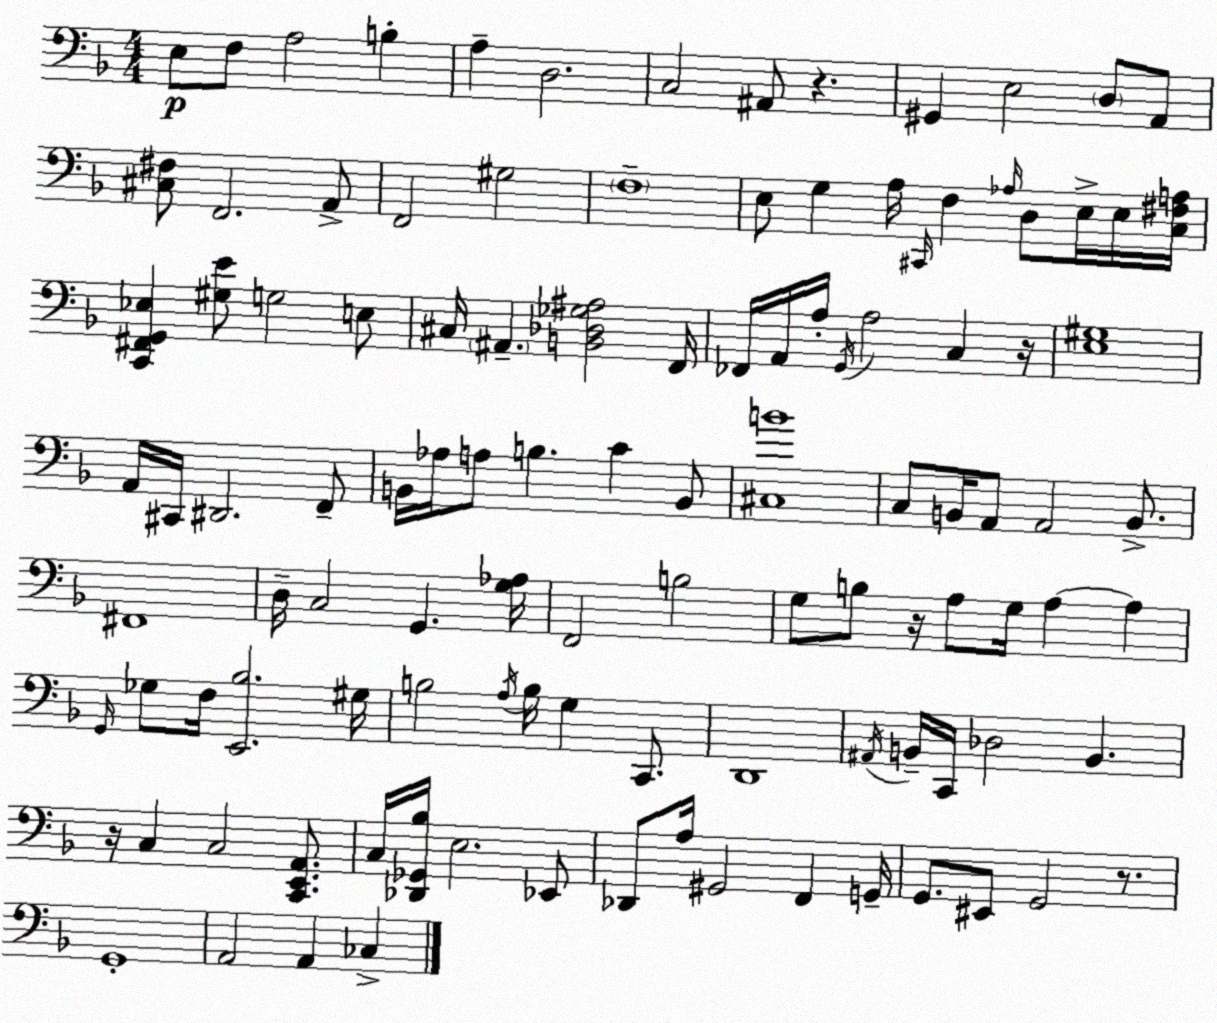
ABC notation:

X:1
T:
M:4/4
L:1/8
K:F clef=bass
!p!E, F, A,4 .=B,2 | !tenuto!A,2 D,6 | C,4 ^A,, z3 | ^G,,2 E,4 D, A,, |
[^C,^F,] =F,,6 !accent!A,, | F,,4 ^G,4 | !tenuto!F,8 | E, G,2 A,/2 {^C,,/2} F,2 {_A,/2} D, !accent!E,/2 E,/2 [=C,^F,=A,]/2 |
[C,,^F,,G,,_E,]2 [^G,=E] =G,4 =E, | ^C,/2 !tenuto!^A,,3 [=B,,_D,_G,^A,]4 F,,/2 | _F,,/2 A,,/2 .A,/2 {/G,,/2} A,4 C,2 z/2 | [E,^G,]8 |
A,,/2 ^C,,/2 ^D,,6 !tenuto!F,, | =B,,/2 _A,/2 =A, =B,3 C2 =B,, | [^C,=B]8 | C, =B,,/2 A,, A,,4 !accent!=B,,3/2 |
^F,,8 | !tenuto!D,/2 C,4 G,,3 [G,_A,]/2 | F,,4 =B,4 | G, =B, z/2 A, G,/2 A,2- A,2 |
{G,,/2} _G, F,/2 [E,,B,]6 ^G,/2 | =B,4 {/A,/2} =B,/2 G,2 C,,3/2 | D,,8 | {/^A,,/2} !tenuto!=B,,/2 C,,/2 _D,4 =B,,3 |
z/2 C,2 C,4 [C,,E,,A,,]3/2 | C,/2 [_D,,_G,,B,]/2 E,6 _E,, | _D,, A,/2 ^G,,4 F,,2 !tenuto!=G,,/2 | G,,3/2 ^E,, G,,4 z3/2 |
.G,,8 | A,,4 A,,2 !accent!_C,2 |]